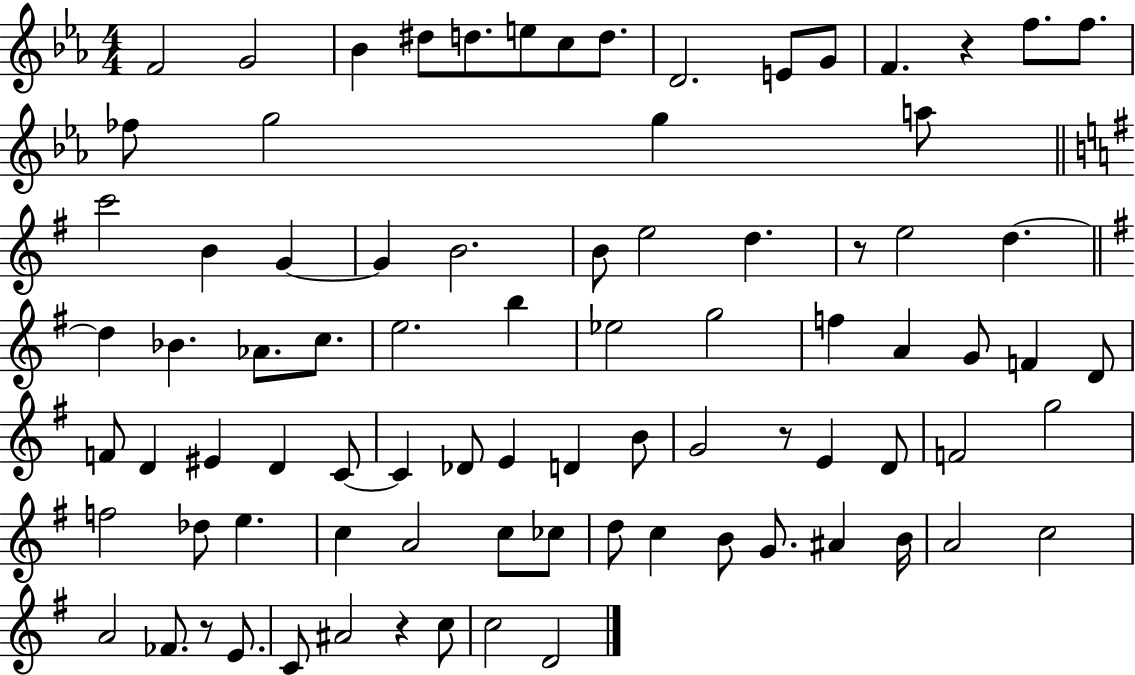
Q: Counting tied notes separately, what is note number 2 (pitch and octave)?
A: G4